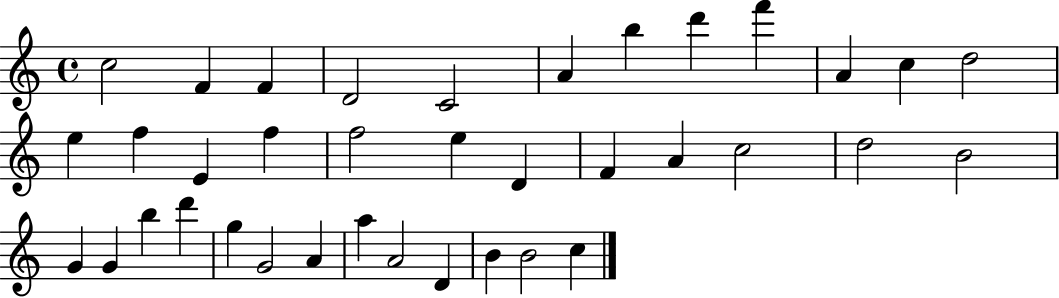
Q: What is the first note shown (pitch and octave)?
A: C5